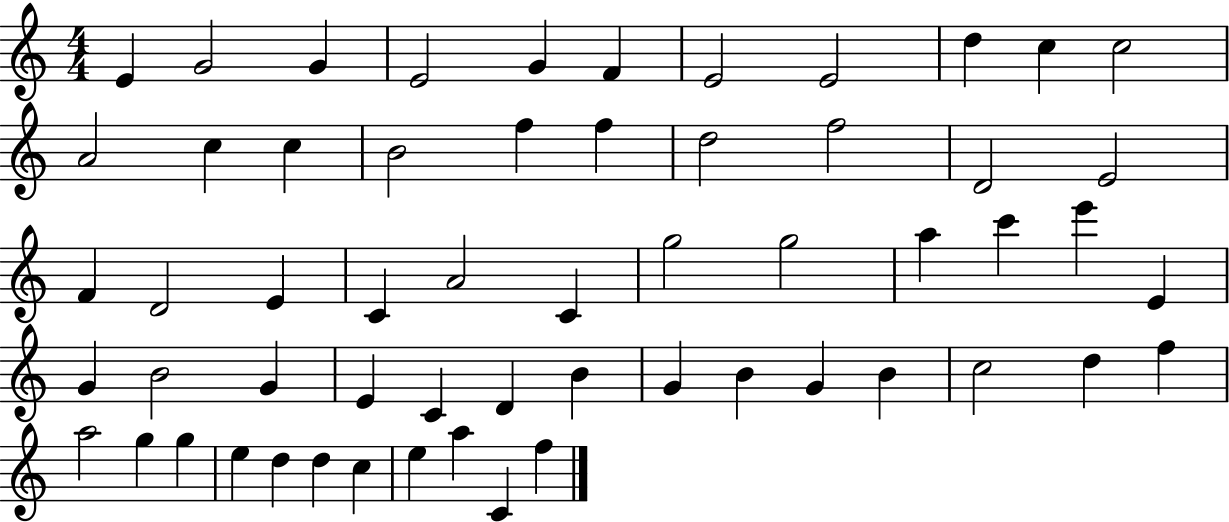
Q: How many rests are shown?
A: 0